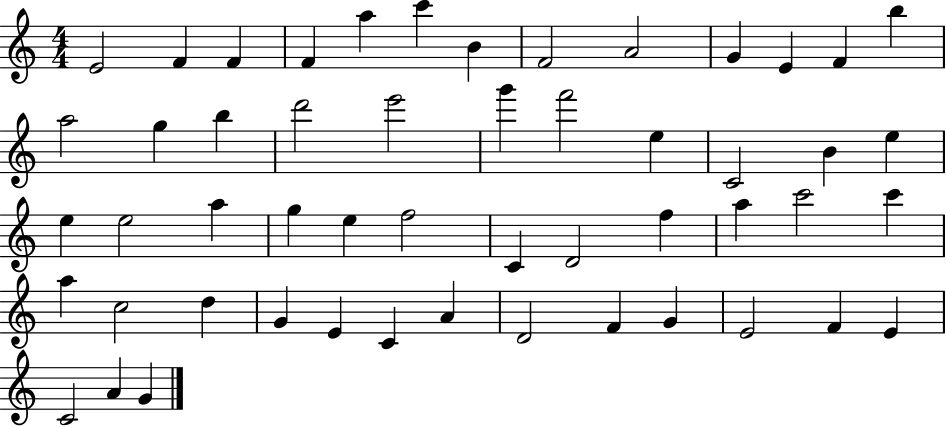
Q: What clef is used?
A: treble